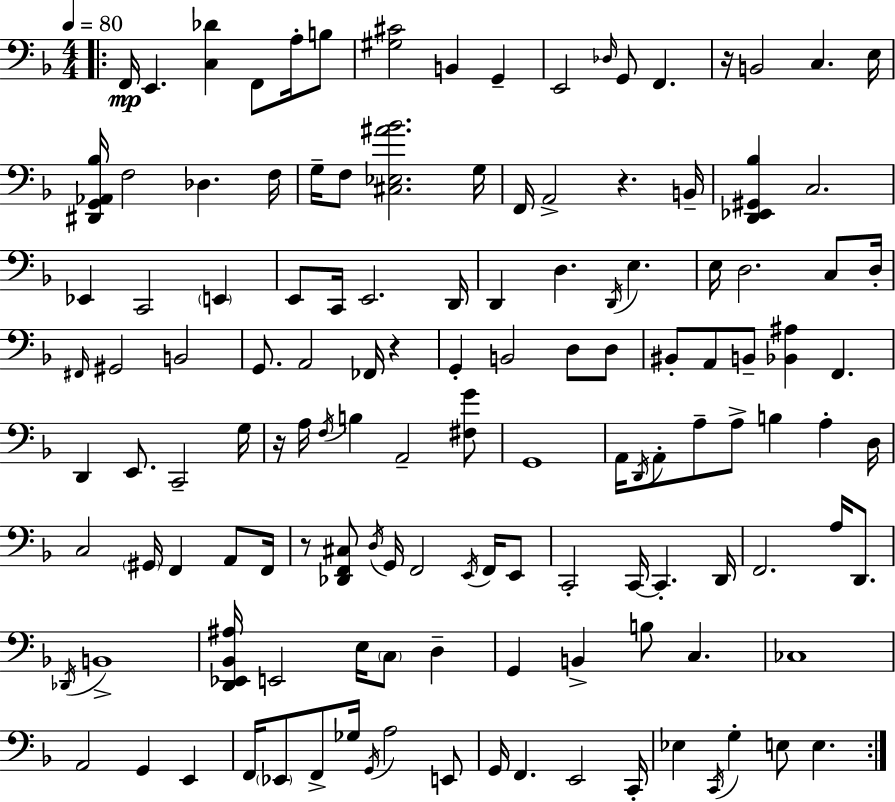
F2/s E2/q. [C3,Db4]/q F2/e A3/s B3/e [G#3,C#4]/h B2/q G2/q E2/h {Db3/s} G2/e F2/q. R/s B2/h C3/q. E3/s [D#2,G2,Ab2,Bb3]/s F3/h Db3/q. F3/s G3/s F3/e [C#3,Eb3,A#4,Bb4]/h. G3/s F2/s A2/h R/q. B2/s [D2,Eb2,G#2,Bb3]/q C3/h. Eb2/q C2/h E2/q E2/e C2/s E2/h. D2/s D2/q D3/q. {D2/s} E3/q. E3/s D3/h. C3/e D3/s {F#2/s} G#2/h B2/h G2/e. A2/h Fb2/s R/q G2/q B2/h D3/e D3/e B#2/e A2/e B2/e [Bb2,A#3]/q F2/q. D2/q E2/e. C2/h G3/s R/s A3/s {F3/s} B3/q A2/h [F#3,G4]/e G2/w A2/s {D2/s} A2/e A3/e A3/e B3/q A3/q D3/s C3/h G#2/s F2/q A2/e F2/s R/e [Db2,F2,C#3]/e {D3/s} G2/s F2/h {E2/s} F2/s E2/e C2/h C2/s C2/q. D2/s F2/h. A3/s D2/e. {Db2/s} B2/w [D2,Eb2,Bb2,A#3]/s E2/h E3/s C3/e D3/q G2/q B2/q B3/e C3/q. Cb3/w A2/h G2/q E2/q F2/s Eb2/e F2/e Gb3/s {G2/s} A3/h E2/e G2/s F2/q. E2/h C2/s Eb3/q {C2/s} G3/q E3/e E3/q.